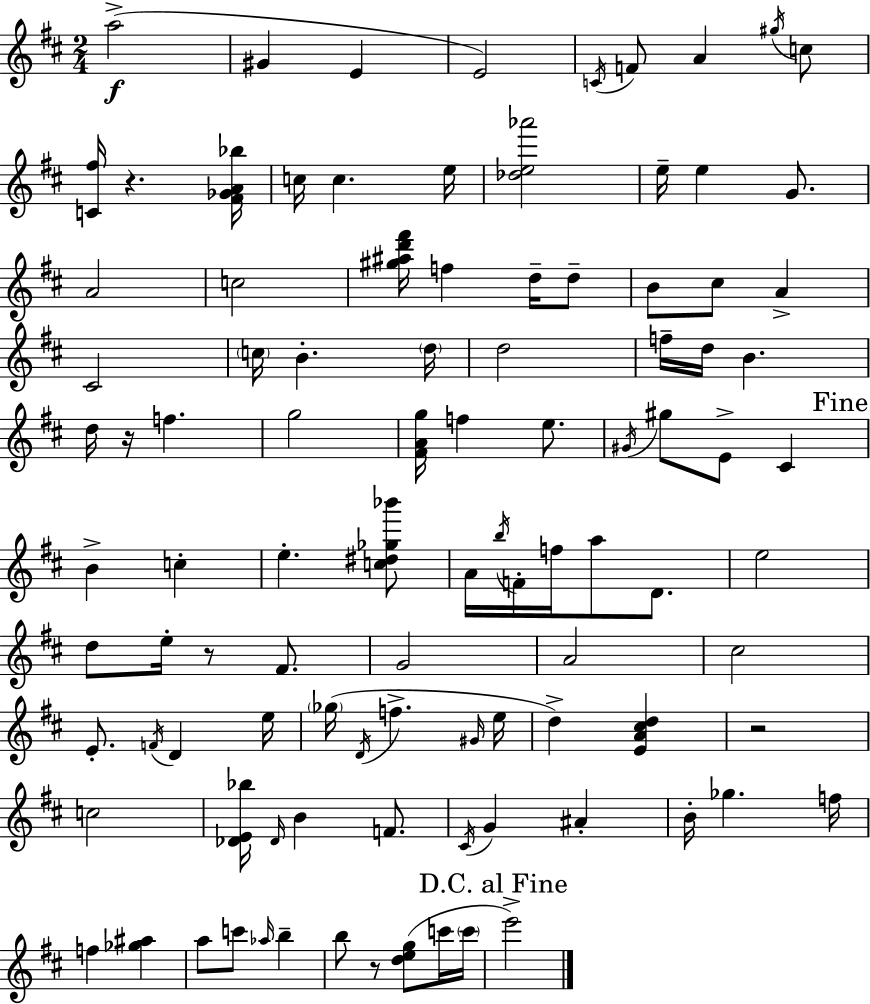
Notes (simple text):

A5/h G#4/q E4/q E4/h {C4/s} F4/e A4/q {G#5/s} C5/e [C4,F#5]/s R/q. [F#4,Gb4,A4,Bb5]/s C5/s C5/q. E5/s [Db5,E5,Ab6]/h E5/s E5/q G4/e. A4/h C5/h [G#5,A#5,D6,F#6]/s F5/q D5/s D5/e B4/e C#5/e A4/q C#4/h C5/s B4/q. D5/s D5/h F5/s D5/s B4/q. D5/s R/s F5/q. G5/h [F#4,A4,G5]/s F5/q E5/e. {G#4/s} G#5/e E4/e C#4/q B4/q C5/q E5/q. [C5,D#5,Gb5,Bb6]/e A4/s {B5/s} F4/s F5/s A5/e D4/e. E5/h D5/e E5/s R/e F#4/e. G4/h A4/h C#5/h E4/e. {F4/s} D4/q E5/s Gb5/s {D4/s} F5/q. {G#4/s} E5/s D5/q [E4,A4,C#5,D5]/q R/h C5/h [Db4,E4,Bb5]/s {Db4/s} B4/q F4/e. {C#4/s} G4/q A#4/q B4/s Gb5/q. F5/s F5/q [Gb5,A#5]/q A5/e C6/e {Ab5/s} B5/q B5/e R/e [D5,E5,G5]/e C6/s C6/s E6/h